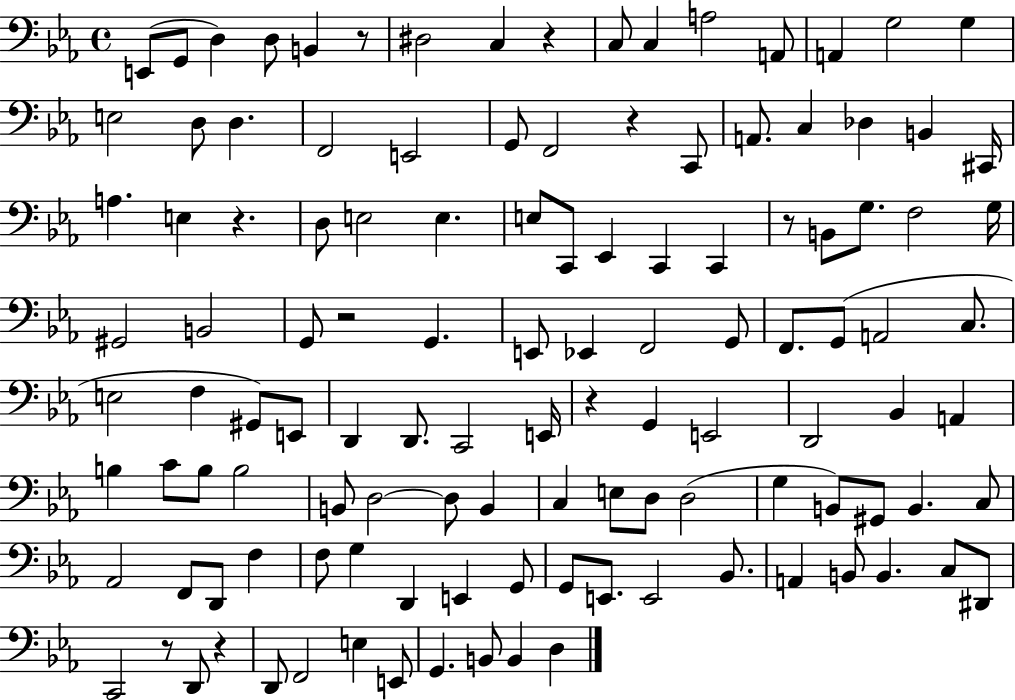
X:1
T:
M:C
L:1/8
K:Eb clef=bass
(=E,, G,, D,2) D, =B,,2 z | ^D,4 C,2 z2 | C, C,2 =A,4 =A,, | =A,,2 G,4 G,2 |
=E,4 D, D,3 | F,,4 =E,,4 | G,, F,,4 z2 C,, | =A,,3/2 C,2 _D,2 =B,,2 ^C,,/2 |
=A,3 =E,2 z3 | D, =E,4 =E,3 | =E, C,, _E,,2 C,,2 C,,2 | z =B,, G,3/2 F,4 G,/2 |
^G,,4 =B,,4 | G,, z4 G,,3 | =E,, _E,,2 F,,4 G,, | F,,3/2 (G,, =A,,4 C,3/2 |
=E,4 F,2 ^G,,) =E,, | D,,2 D,,3/2 C,,4 =E,,/2 | z2 G,,2 =E,,4 | D,,4 B,,2 =A,,2 |
=B,2 C =B, =B,4 | =B,, D,4- D, =B,,2 | C,2 =E, D, (D,4 | G,2 =B,,) ^G,, =B,,3 C, |
A,,4 F,, D,, F,2 | F, G,2 D,,2 =E,,2 G,, | G,, =E,,3/2 =E,,4 B,,3/2 | =A,,2 =B,, =B,,3 C, ^D,, |
C,,4 z D,, z2 | D,, F,,4 =E,2 =E,, | G,,3 =B,, =B,,2 D,2 |]